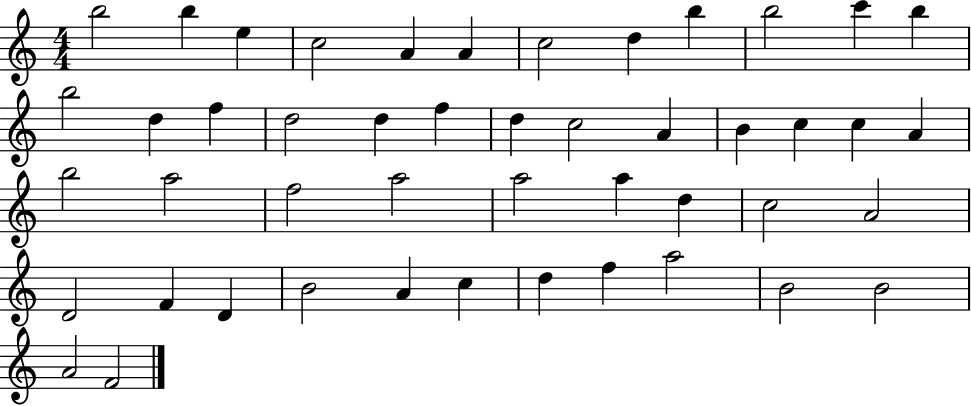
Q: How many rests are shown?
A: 0